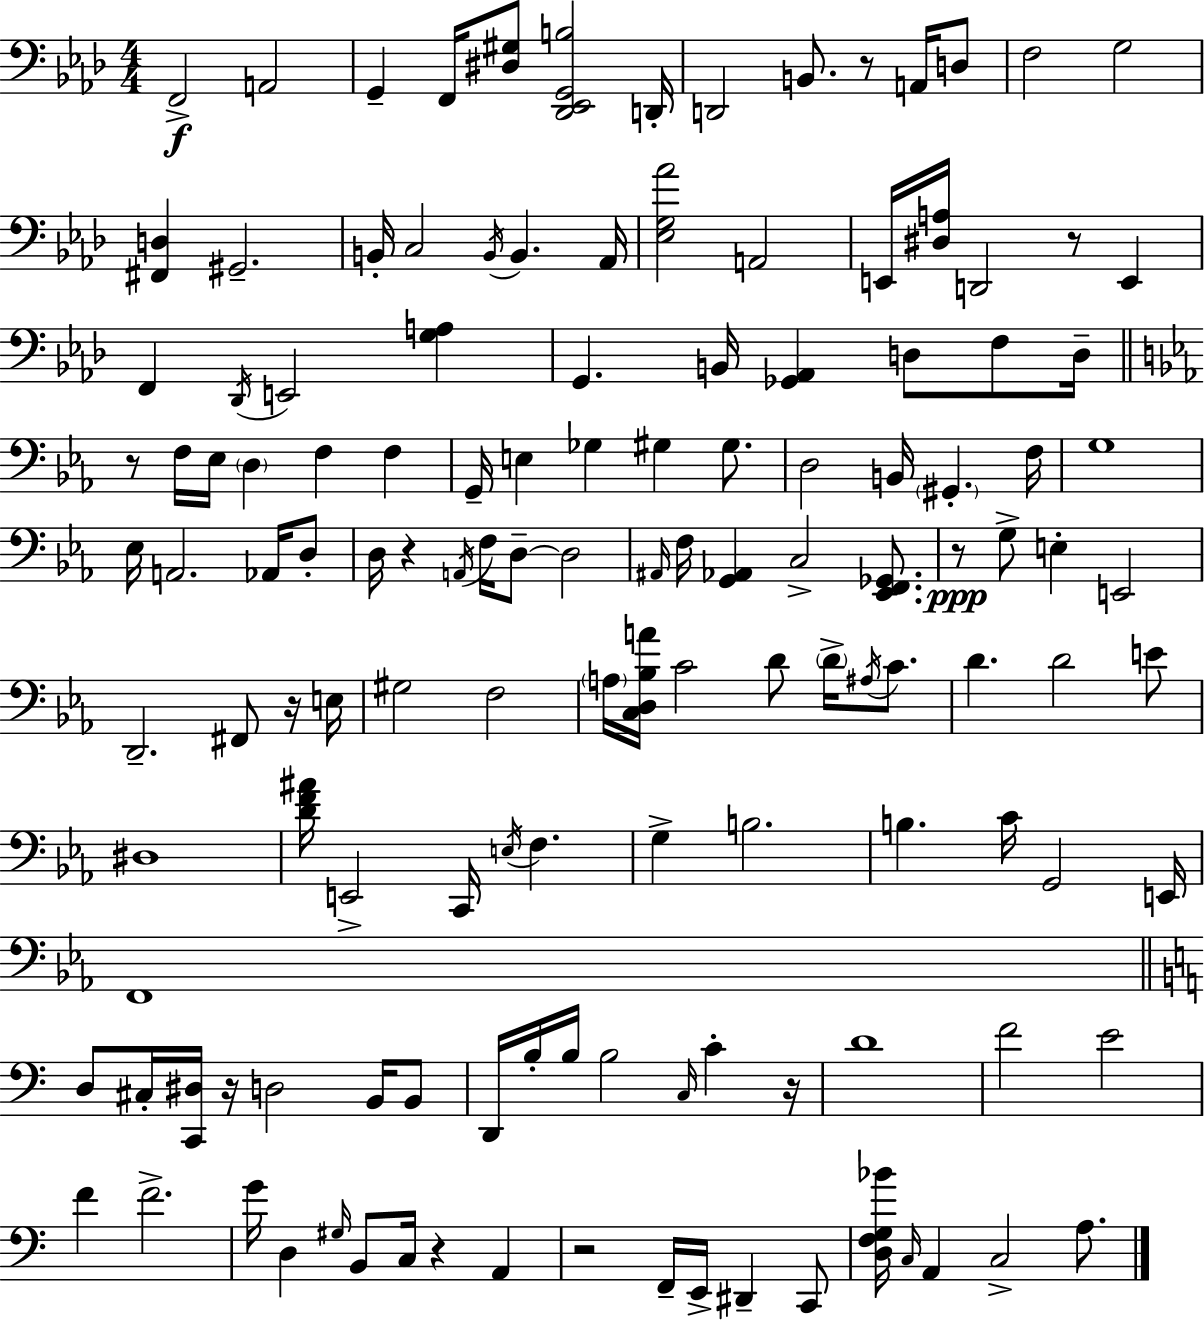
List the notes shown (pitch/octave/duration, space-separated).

F2/h A2/h G2/q F2/s [D#3,G#3]/e [Db2,Eb2,G2,B3]/h D2/s D2/h B2/e. R/e A2/s D3/e F3/h G3/h [F#2,D3]/q G#2/h. B2/s C3/h {B2/s} B2/q. Ab2/s [Eb3,G3,Ab4]/h A2/h E2/s [D#3,A3]/s D2/h R/e E2/q F2/q {Db2/s} E2/h [G3,A3]/q G2/q. B2/s [Gb2,Ab2]/q D3/e F3/e D3/s R/e F3/s Eb3/s D3/q F3/q F3/q G2/s E3/q Gb3/q G#3/q G#3/e. D3/h B2/s G#2/q. F3/s G3/w Eb3/s A2/h. Ab2/s D3/e D3/s R/q {A2/s} F3/s D3/e D3/h {A#2/s} F3/s [G2,Ab2]/q C3/h [Eb2,F2,Gb2]/e. R/e G3/e E3/q E2/h D2/h. F#2/e R/s E3/s G#3/h F3/h A3/s [C3,D3,Bb3,A4]/s C4/h D4/e D4/s {A#3/s} C4/e. D4/q. D4/h E4/e D#3/w [D4,F4,A#4]/s E2/h C2/s {E3/s} F3/q. G3/q B3/h. B3/q. C4/s G2/h E2/s F2/w D3/e C#3/s [C2,D#3]/s R/s D3/h B2/s B2/e D2/s B3/s B3/s B3/h {C3/s} C4/q R/s D4/w F4/h E4/h F4/q F4/h. G4/s D3/q {G#3/s} B2/e C3/s R/q A2/q R/h F2/s E2/s D#2/q C2/e [D3,F3,G3,Bb4]/s {C3/s} A2/q C3/h A3/e.